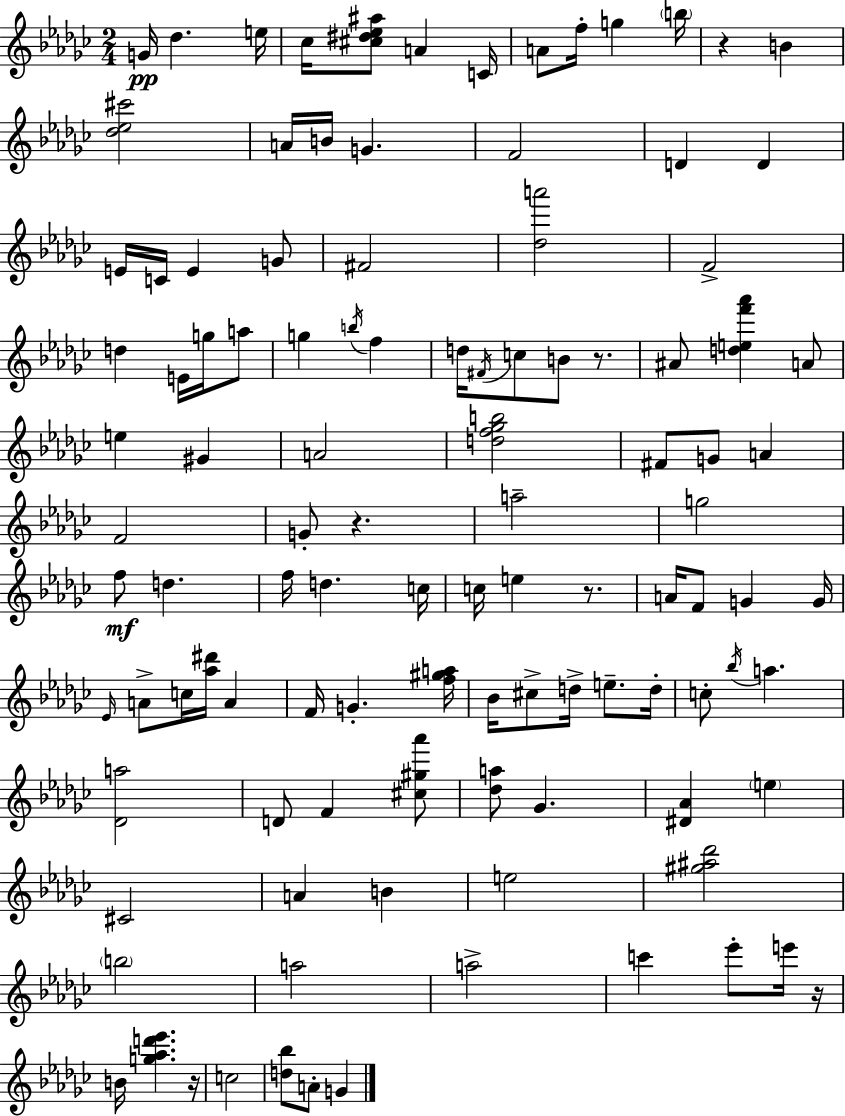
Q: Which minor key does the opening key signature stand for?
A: Eb minor